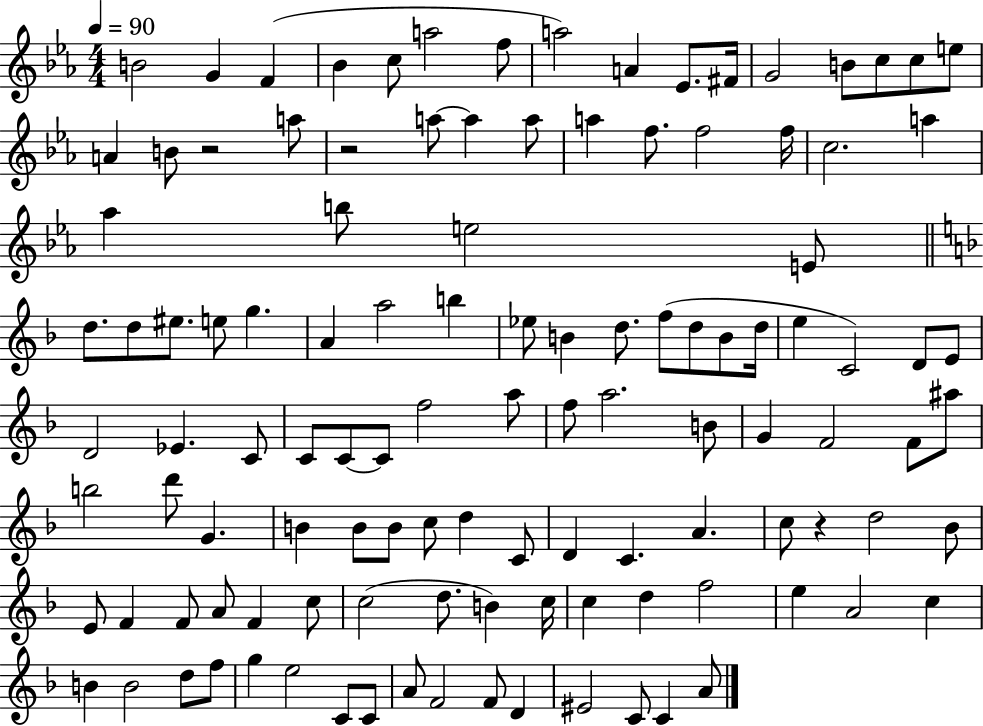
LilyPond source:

{
  \clef treble
  \numericTimeSignature
  \time 4/4
  \key ees \major
  \tempo 4 = 90
  b'2 g'4 f'4( | bes'4 c''8 a''2 f''8 | a''2) a'4 ees'8. fis'16 | g'2 b'8 c''8 c''8 e''8 | \break a'4 b'8 r2 a''8 | r2 a''8~ a''4 a''8 | a''4 f''8. f''2 f''16 | c''2. a''4 | \break aes''4 b''8 e''2 e'8 | \bar "||" \break \key f \major d''8. d''8 eis''8. e''8 g''4. | a'4 a''2 b''4 | ees''8 b'4 d''8. f''8( d''8 b'8 d''16 | e''4 c'2) d'8 e'8 | \break d'2 ees'4. c'8 | c'8 c'8~ c'8 f''2 a''8 | f''8 a''2. b'8 | g'4 f'2 f'8 ais''8 | \break b''2 d'''8 g'4. | b'4 b'8 b'8 c''8 d''4 c'8 | d'4 c'4. a'4. | c''8 r4 d''2 bes'8 | \break e'8 f'4 f'8 a'8 f'4 c''8 | c''2( d''8. b'4) c''16 | c''4 d''4 f''2 | e''4 a'2 c''4 | \break b'4 b'2 d''8 f''8 | g''4 e''2 c'8 c'8 | a'8 f'2 f'8 d'4 | eis'2 c'8 c'4 a'8 | \break \bar "|."
}